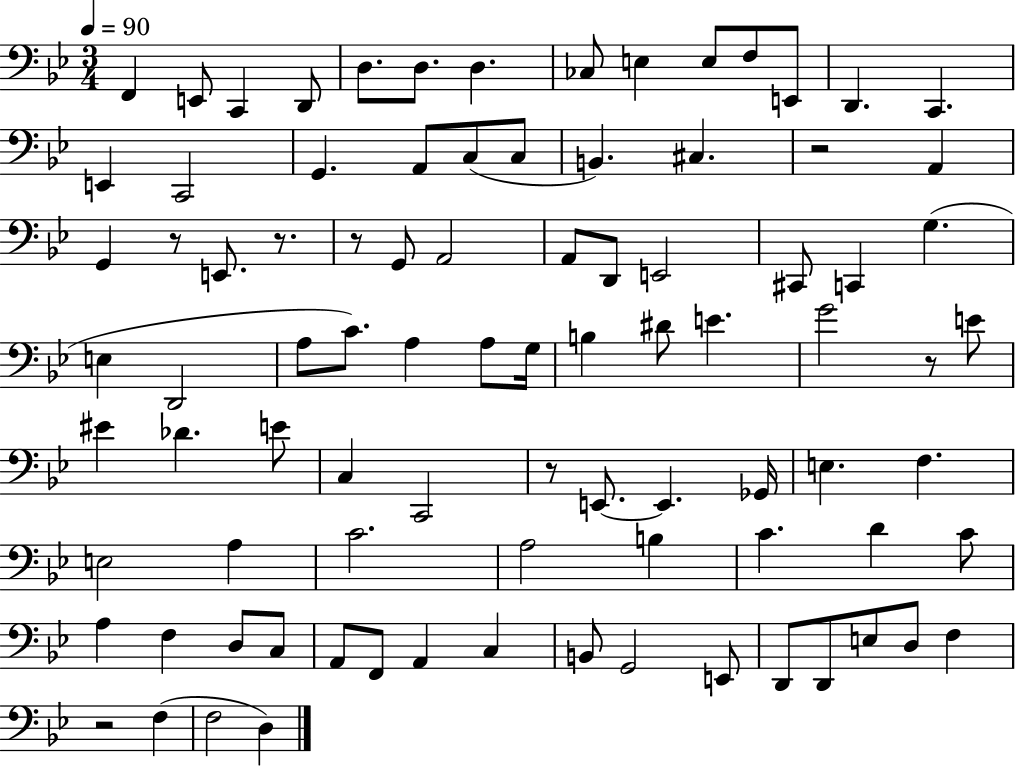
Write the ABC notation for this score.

X:1
T:
M:3/4
L:1/8
Q:1/4=90
K:Bb clef=bass
F,,2 =E,, C,,2 D,, | D,3/2 D,3/2 D,3 | _C, =E,2 =E, F, =E,, | D,,3 C,,3 |
=E,,2 C,,4 | G,,3 A,, (C, C, | =B,,3) ^C,3 | z4 A,,2 |
G,,2 z =E,,3/2 z3/2 | z G,, A,,4 | A,, D,, =E,,4 | ^C,, =C,,2 (G,3 |
=E,2 D,,4 | A, C3/2) A,2 A, G,/2 | =B,2 ^D =E3 | G4 z =E |
^E2 _D3 =E | C,2 C,,4 | z =E,,3/2- =E,,3 _G,,/2 | =E,3 F,3 |
=E,4 A,2 | C6 | A,4 =B,2 | C3 D2 C |
A,2 F,2 D, C, | A,, F,, A,,2 C,2 | =B,, G,,4 =E,, | D,, D,, =E, D, F,2 |
z4 (F,2 | F,4 D,2) |]